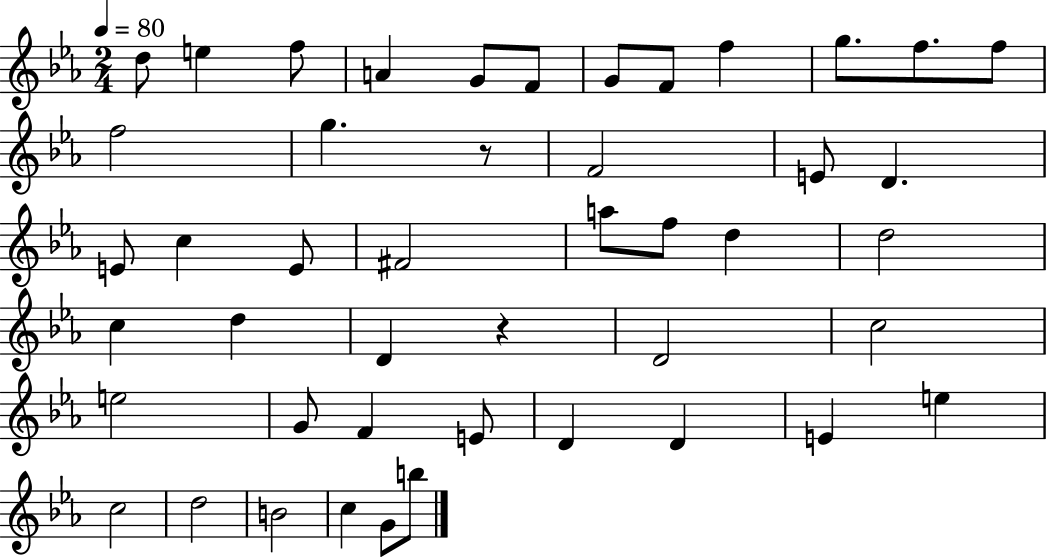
{
  \clef treble
  \numericTimeSignature
  \time 2/4
  \key ees \major
  \tempo 4 = 80
  d''8 e''4 f''8 | a'4 g'8 f'8 | g'8 f'8 f''4 | g''8. f''8. f''8 | \break f''2 | g''4. r8 | f'2 | e'8 d'4. | \break e'8 c''4 e'8 | fis'2 | a''8 f''8 d''4 | d''2 | \break c''4 d''4 | d'4 r4 | d'2 | c''2 | \break e''2 | g'8 f'4 e'8 | d'4 d'4 | e'4 e''4 | \break c''2 | d''2 | b'2 | c''4 g'8 b''8 | \break \bar "|."
}